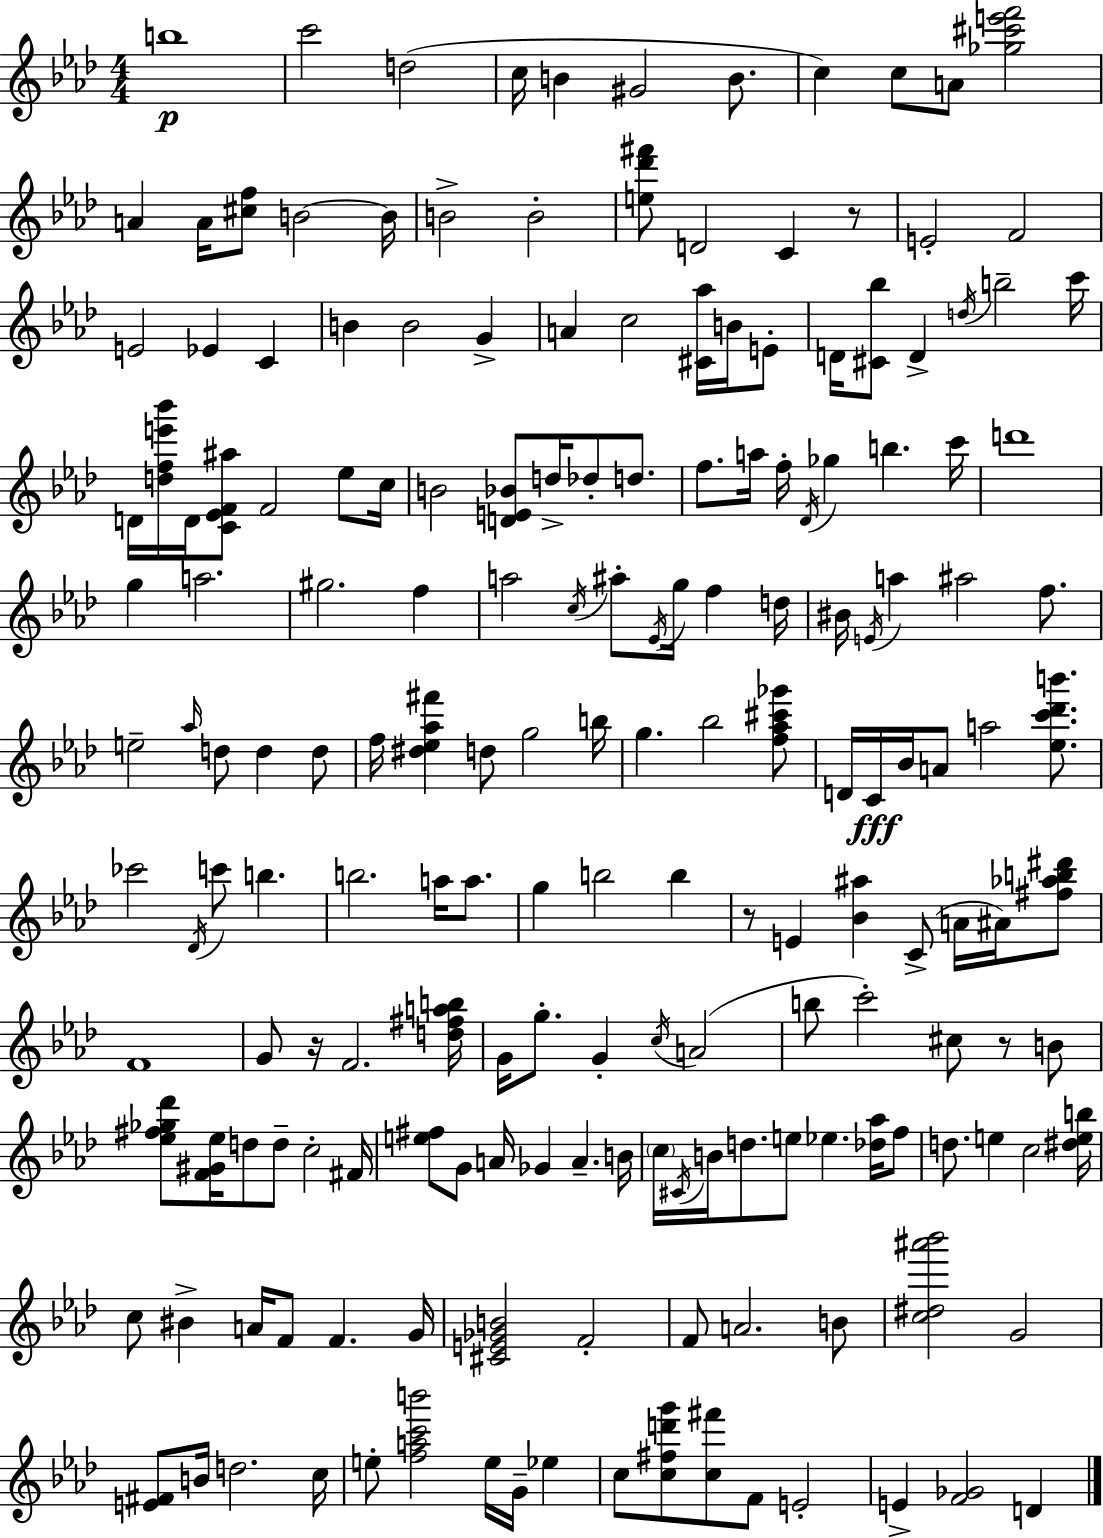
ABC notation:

X:1
T:
M:4/4
L:1/8
K:Ab
!p!=b8 | c'4 (=d4 | c/2 =B2 ^G4 =B3/2 | c2) c =A [_g^c'=e'f']4 |
=A2 =A/2 [^cf] =B4- =B/2 | !accent!=B4 .=B4 | [=ed'^f'] =D4 C2 z | .=E4 F4 |
=E4 _E2 C2 | =B2 =B4 !accent!G2 | =A2 c4 [^C_a]/2 =B/2 .=E | =D/2 [^Cb] !accent!=D2 {/=d/2} !tenuto!=b4 =c'/2 |
=D/2 [=df=e'b']/2 =D/2 [C_EF^a] F4 _e c/2 | =B4 [=D=E_B] !accent!=d/2 ._d =d3/2 | f3/2 =a/2 .f/2 {/D/2} _g2 =b3 c'/2 | =d'8 |
g2 =a6 | ^g6 f2 | =a4 {/c/2} .^a {/E/2} g/2 f2 =d/2 | ^B/2 {/=E/2} =a2 ^a4 f3/2 |
!tenuto!=e4 {a/2} =d =d2 =d | f/2 [^dea^f']2 =d g4 =b/2 | g3 b4 [fa^c'_g'] | =D/2 !fff!C/2 B/2 =A =a4 [ec'_d'=b']3/2 |
_c'4 {/D/2} =c' =b3 | =b6 =a/2 =a3/2 | g2 =b4 =b2 | z =E2 [B^a]2 (!accent!C =A/2 ^A/2) [^f_a=b^d'] |
F8 | G z/2 F6 [=d^f=a=b]/2 | G/2 .g3/2 .G2 {/c/2} (=A4 | =b .c'4) ^c z =B |
[e^f_gd'] [=F^Ge]/2 =d !tenuto!=d .c4 ^F/2 | [=e^f] G =A/2 _G2 !tenuto!=A3 =B/2 | c/2 {/^C/2} =B/2 =d3/2 =e _e3 [_da]/2 f | =d3/2 =e2 c4 [^d=e=b]/2 |
c !accent!^B2 =A/2 F F3 G/2 | [^C=E_G=B]4 .F4 | F =A6 =B | [c^d^a'b']4 G4 |
[=E^F] =B/2 =d6 c/2 | .=e [f=ac'=b']4 =e/2 !tenuto!G/2 _e2 | c [c^f=d'g'] [c^f'] =F .=E4 | !accent!=E2 [F_G]4 =D2 |]